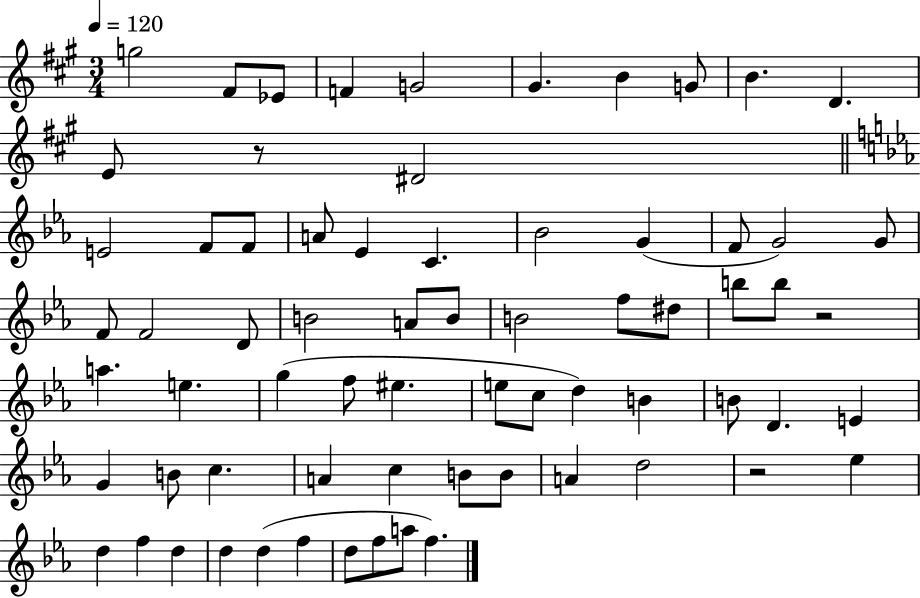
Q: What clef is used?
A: treble